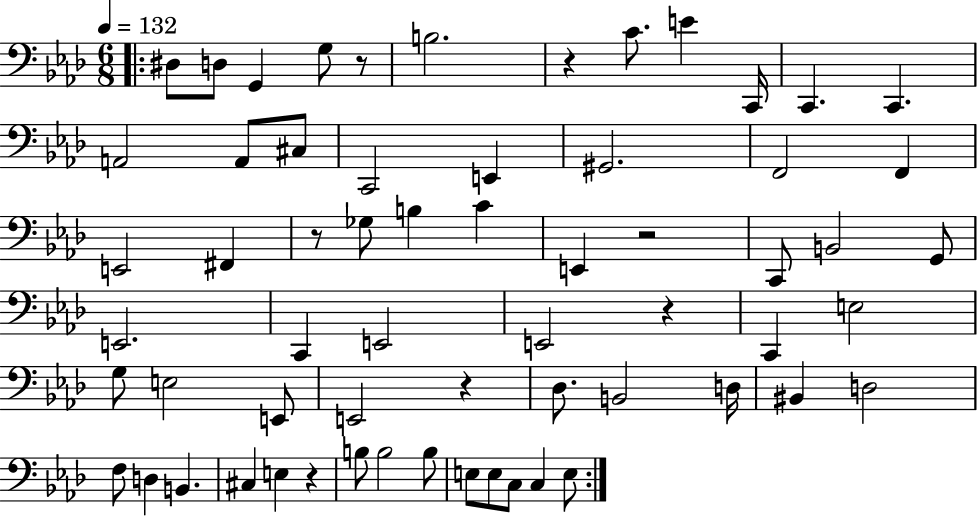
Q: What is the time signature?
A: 6/8